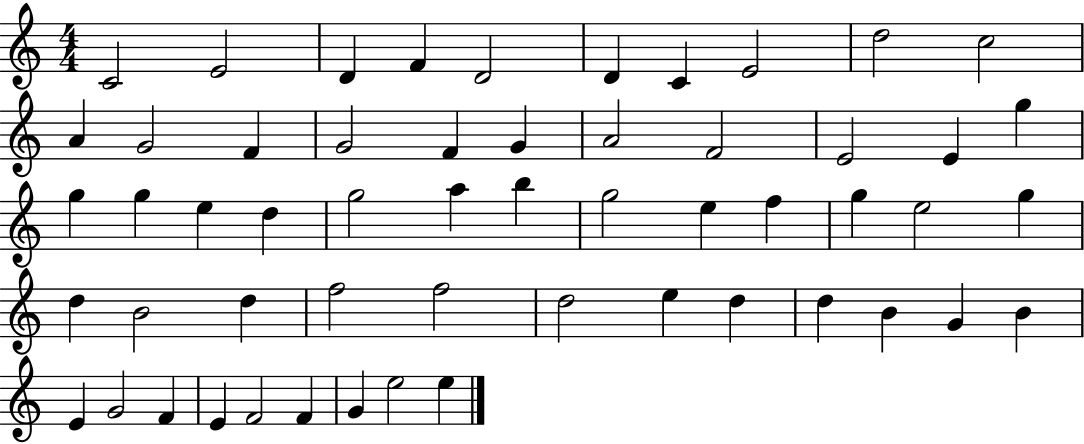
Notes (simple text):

C4/h E4/h D4/q F4/q D4/h D4/q C4/q E4/h D5/h C5/h A4/q G4/h F4/q G4/h F4/q G4/q A4/h F4/h E4/h E4/q G5/q G5/q G5/q E5/q D5/q G5/h A5/q B5/q G5/h E5/q F5/q G5/q E5/h G5/q D5/q B4/h D5/q F5/h F5/h D5/h E5/q D5/q D5/q B4/q G4/q B4/q E4/q G4/h F4/q E4/q F4/h F4/q G4/q E5/h E5/q